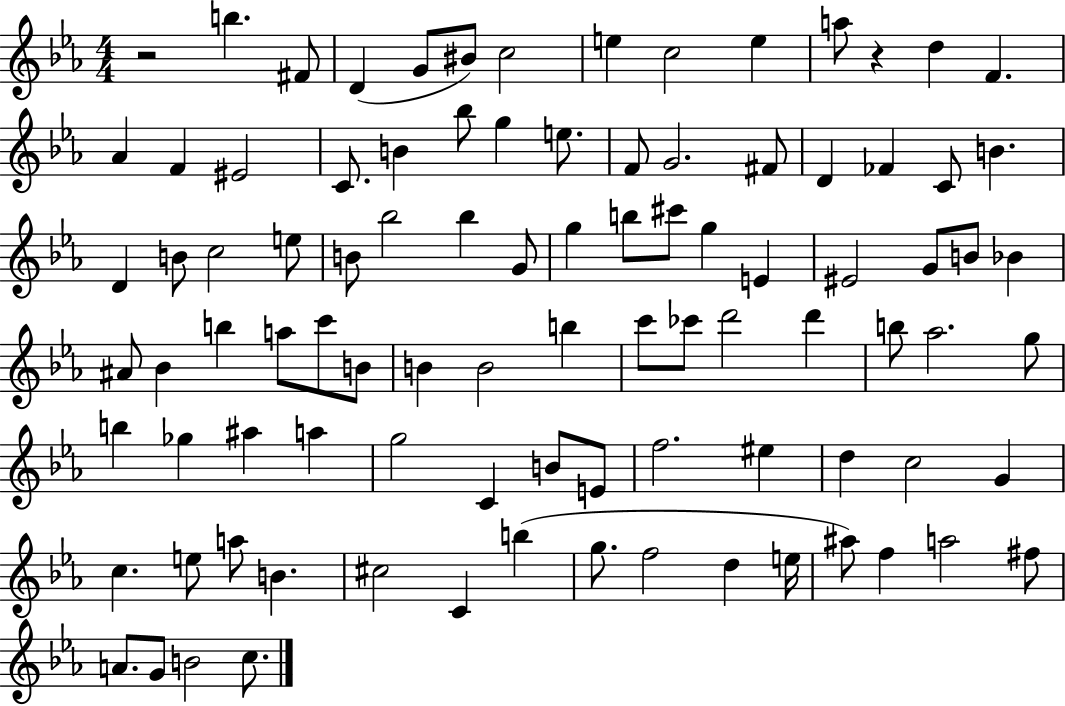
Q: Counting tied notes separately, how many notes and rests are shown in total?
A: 94